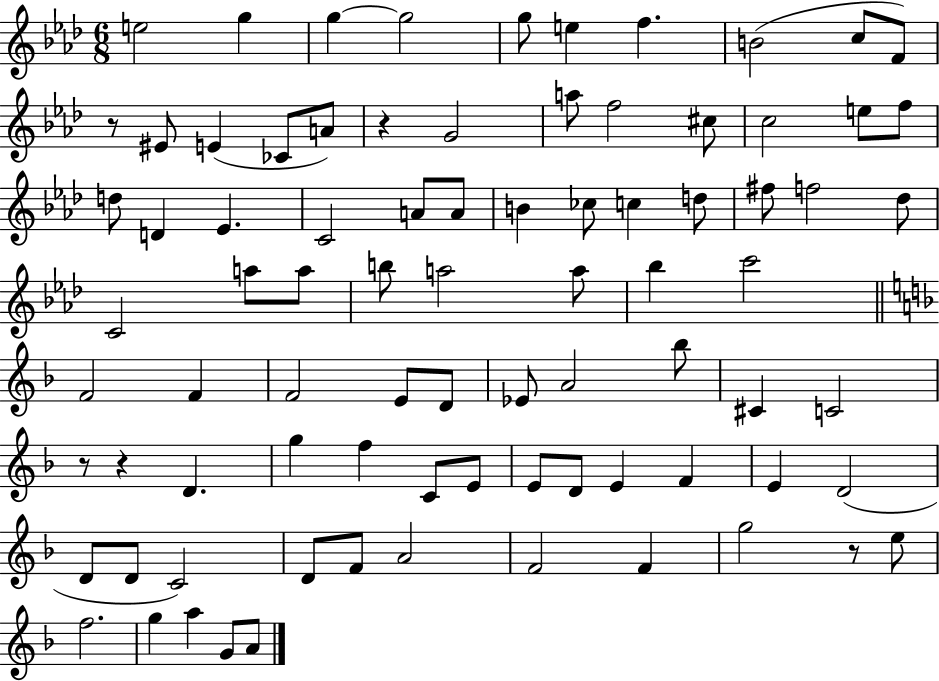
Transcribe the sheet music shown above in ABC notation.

X:1
T:
M:6/8
L:1/8
K:Ab
=e4 g2 | g2- g4 | g =e2 f3 | (=B4 c F) |
z ^E (=E2 _C =A) | z2 G4 | =a f4 ^c | c4 =e f |
=d =D2 E3 | C4 =A =A | =B2 _c =c2 =d | ^f =f4 d |
C4 =a =a | =b =a4 =a | b2 c'4 ||
K:F
F4 F2 | F4 E D | _E A4 b | ^C2 =C4 |
z z2 D3 | g2 f2 C E | E D E2 F2 | E2 (D4 |
D D C4) | D F A4 | F4 F2 | g4 z e |
f6 | g2 a2 G A |]